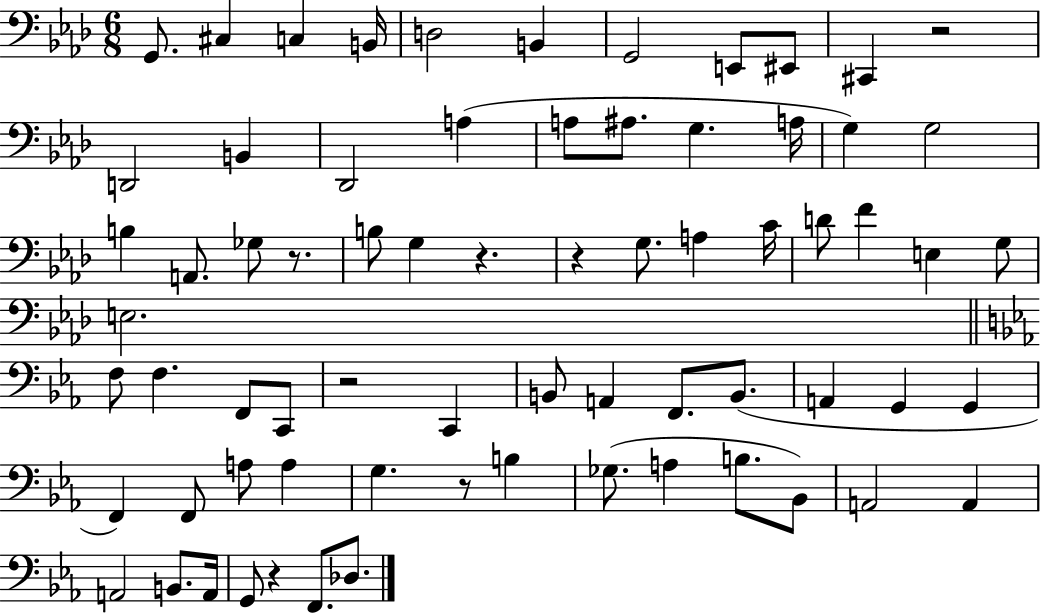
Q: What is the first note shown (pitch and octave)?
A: G2